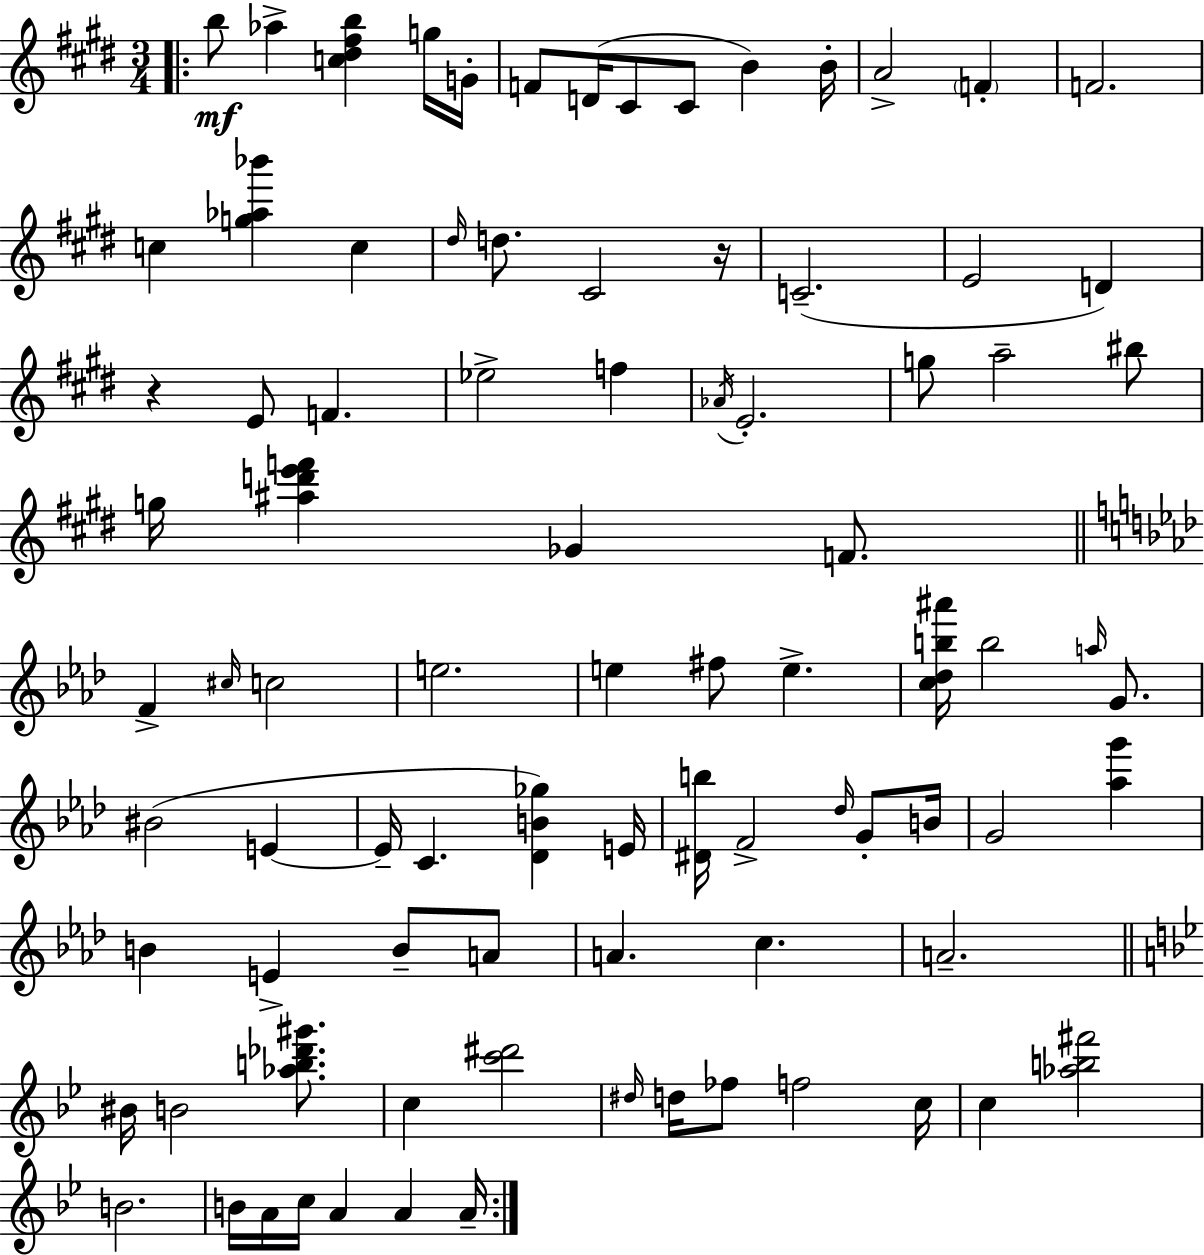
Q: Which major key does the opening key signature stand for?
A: E major